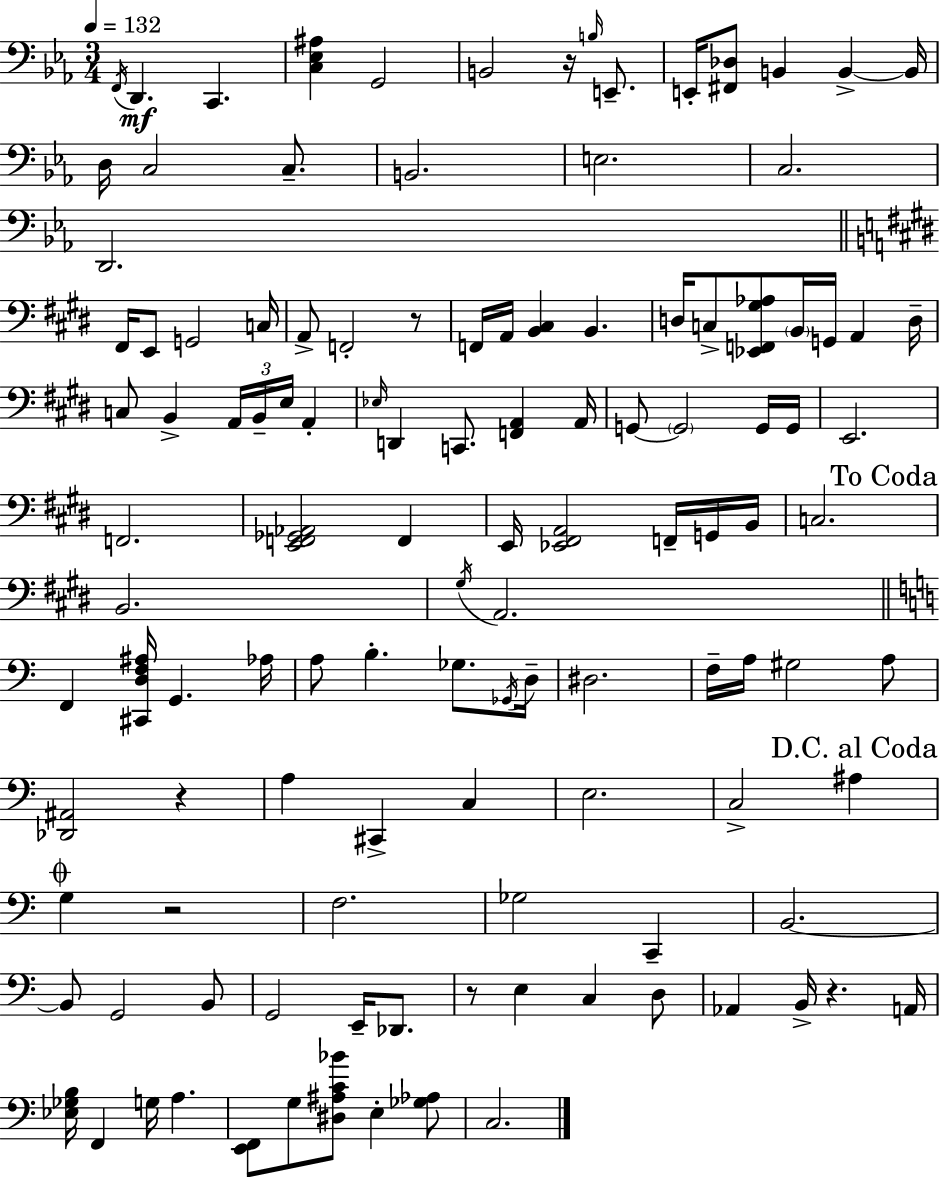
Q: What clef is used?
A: bass